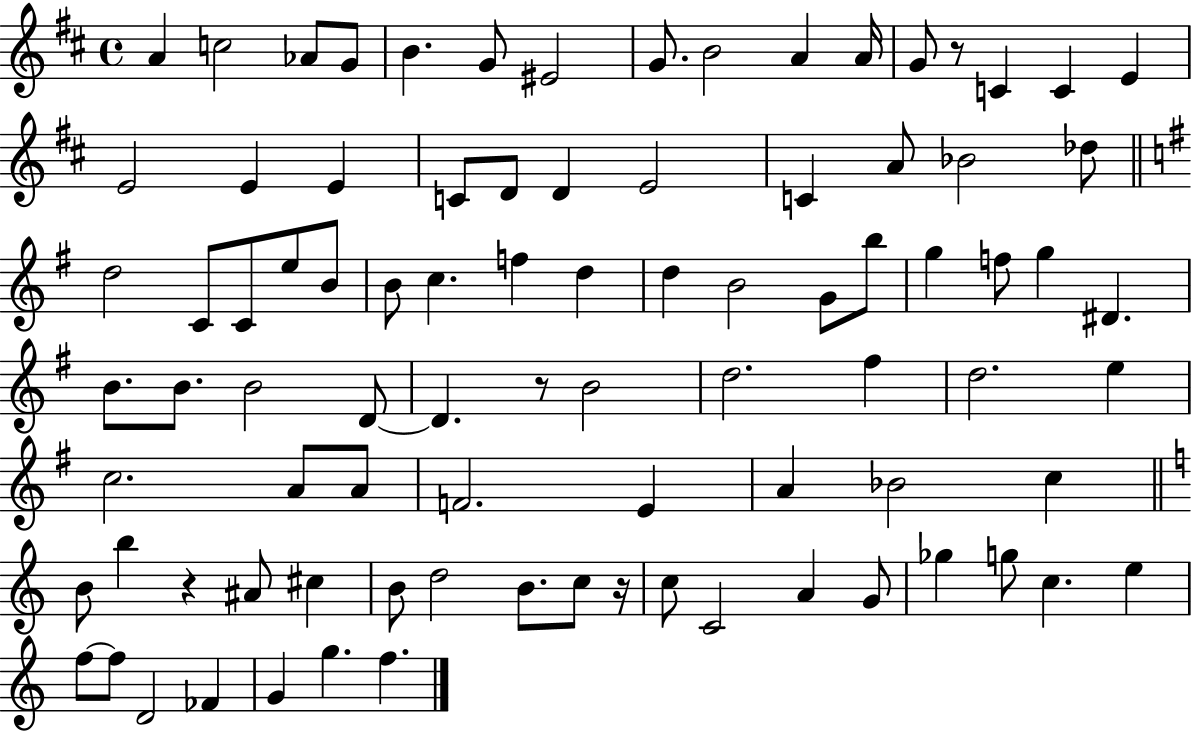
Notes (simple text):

A4/q C5/h Ab4/e G4/e B4/q. G4/e E#4/h G4/e. B4/h A4/q A4/s G4/e R/e C4/q C4/q E4/q E4/h E4/q E4/q C4/e D4/e D4/q E4/h C4/q A4/e Bb4/h Db5/e D5/h C4/e C4/e E5/e B4/e B4/e C5/q. F5/q D5/q D5/q B4/h G4/e B5/e G5/q F5/e G5/q D#4/q. B4/e. B4/e. B4/h D4/e D4/q. R/e B4/h D5/h. F#5/q D5/h. E5/q C5/h. A4/e A4/e F4/h. E4/q A4/q Bb4/h C5/q B4/e B5/q R/q A#4/e C#5/q B4/e D5/h B4/e. C5/e R/s C5/e C4/h A4/q G4/e Gb5/q G5/e C5/q. E5/q F5/e F5/e D4/h Fb4/q G4/q G5/q. F5/q.